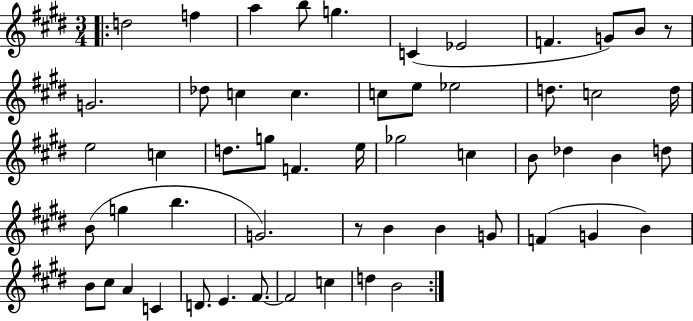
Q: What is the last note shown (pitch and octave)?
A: B4